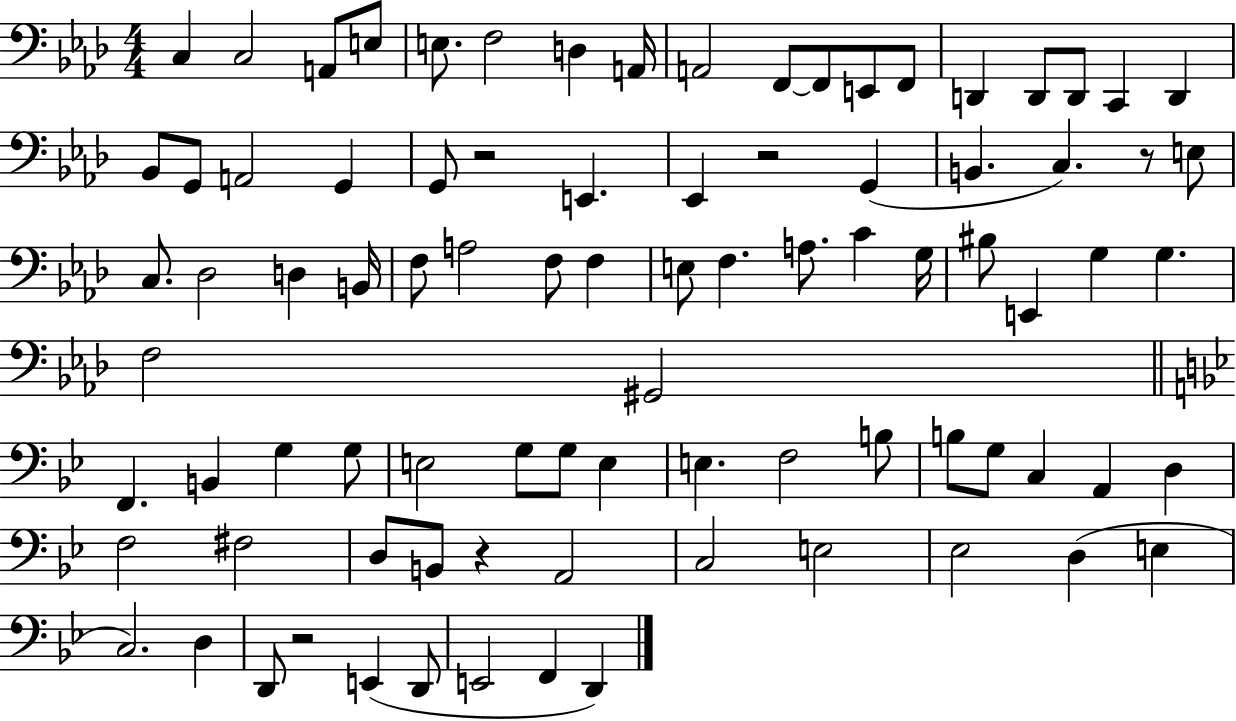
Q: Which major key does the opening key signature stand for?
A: Ab major